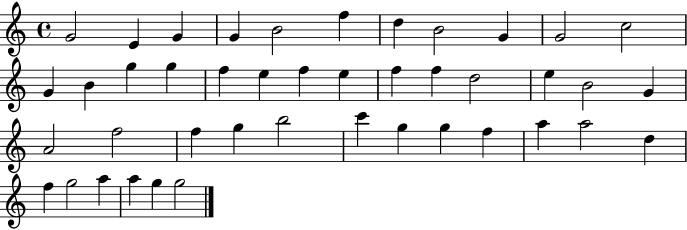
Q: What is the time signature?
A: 4/4